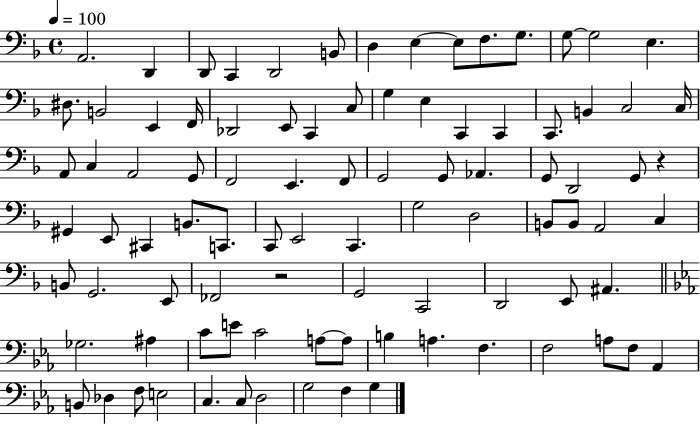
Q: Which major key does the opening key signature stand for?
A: F major